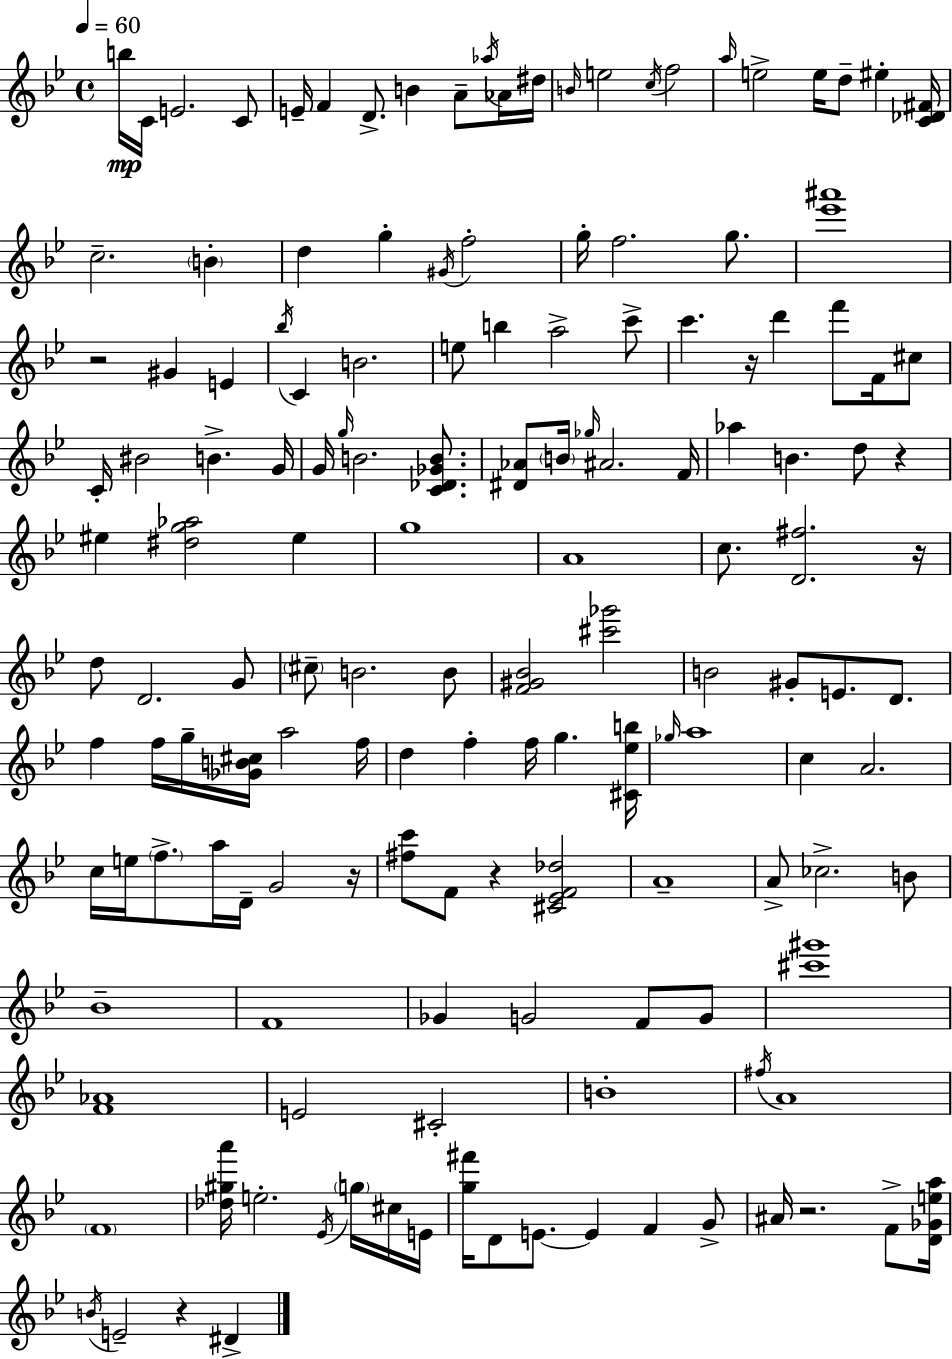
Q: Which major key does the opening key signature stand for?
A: Bb major